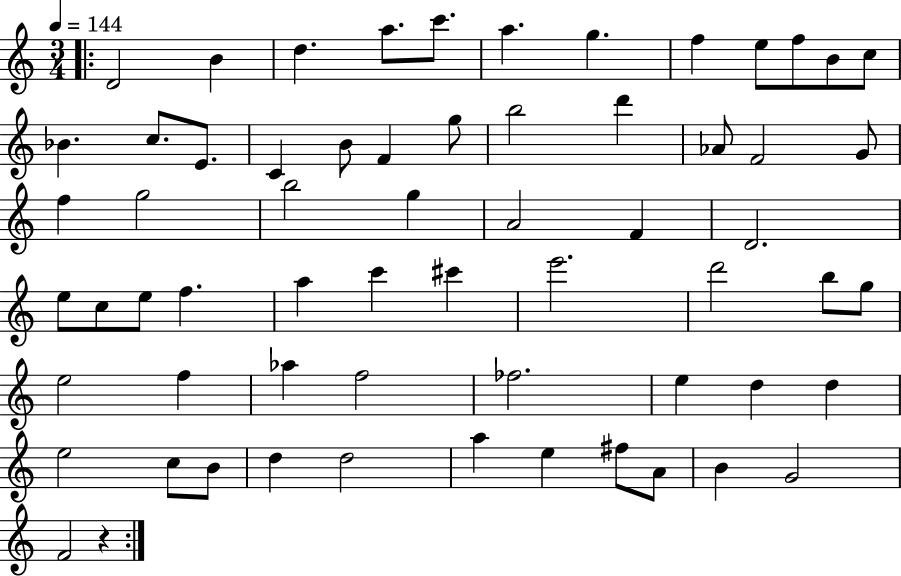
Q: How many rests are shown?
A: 1